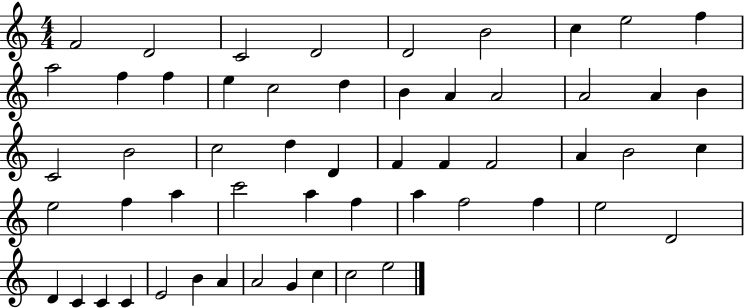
{
  \clef treble
  \numericTimeSignature
  \time 4/4
  \key c \major
  f'2 d'2 | c'2 d'2 | d'2 b'2 | c''4 e''2 f''4 | \break a''2 f''4 f''4 | e''4 c''2 d''4 | b'4 a'4 a'2 | a'2 a'4 b'4 | \break c'2 b'2 | c''2 d''4 d'4 | f'4 f'4 f'2 | a'4 b'2 c''4 | \break e''2 f''4 a''4 | c'''2 a''4 f''4 | a''4 f''2 f''4 | e''2 d'2 | \break d'4 c'4 c'4 c'4 | e'2 b'4 a'4 | a'2 g'4 c''4 | c''2 e''2 | \break \bar "|."
}